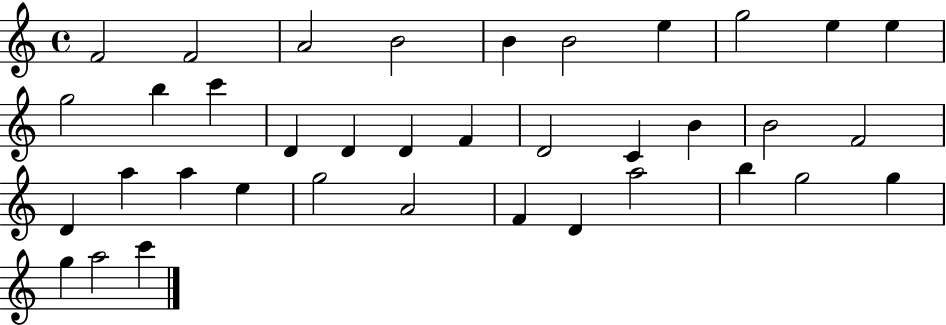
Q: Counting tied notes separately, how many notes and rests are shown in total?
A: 37